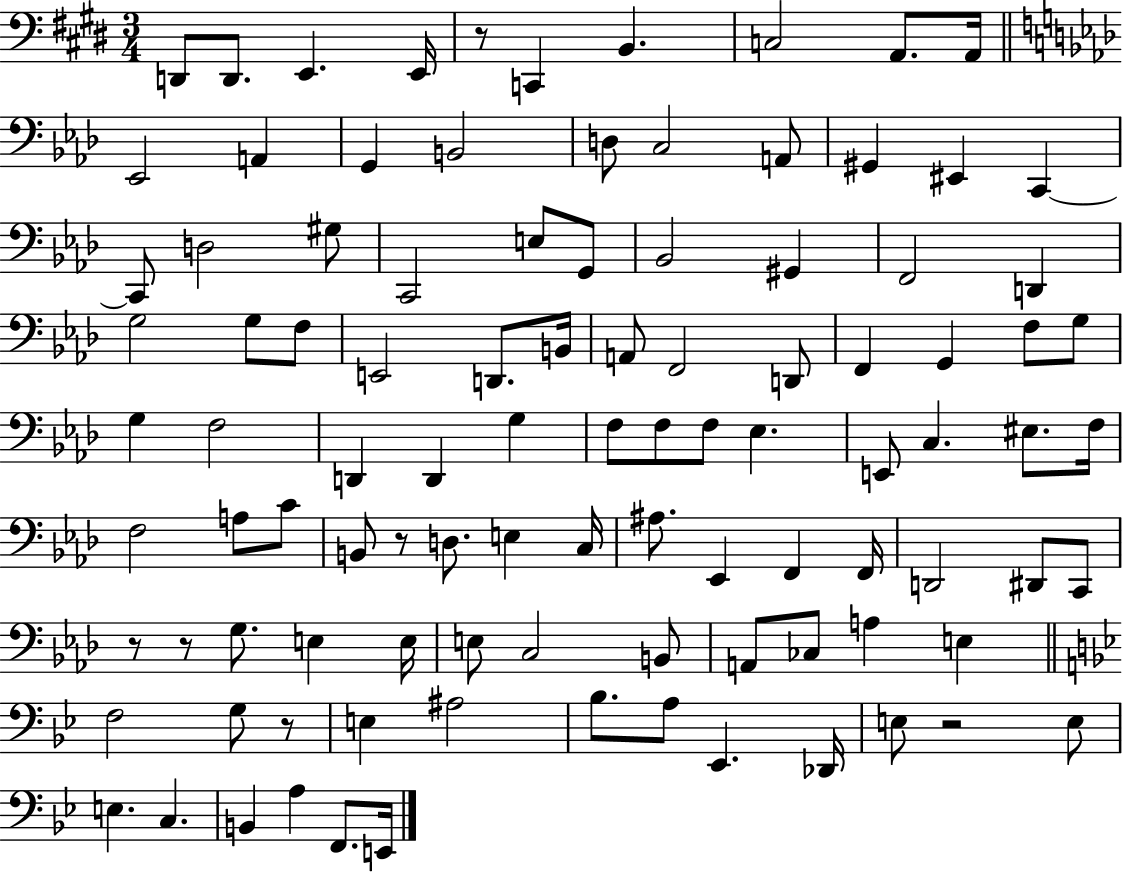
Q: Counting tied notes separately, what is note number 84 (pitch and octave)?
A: Bb3